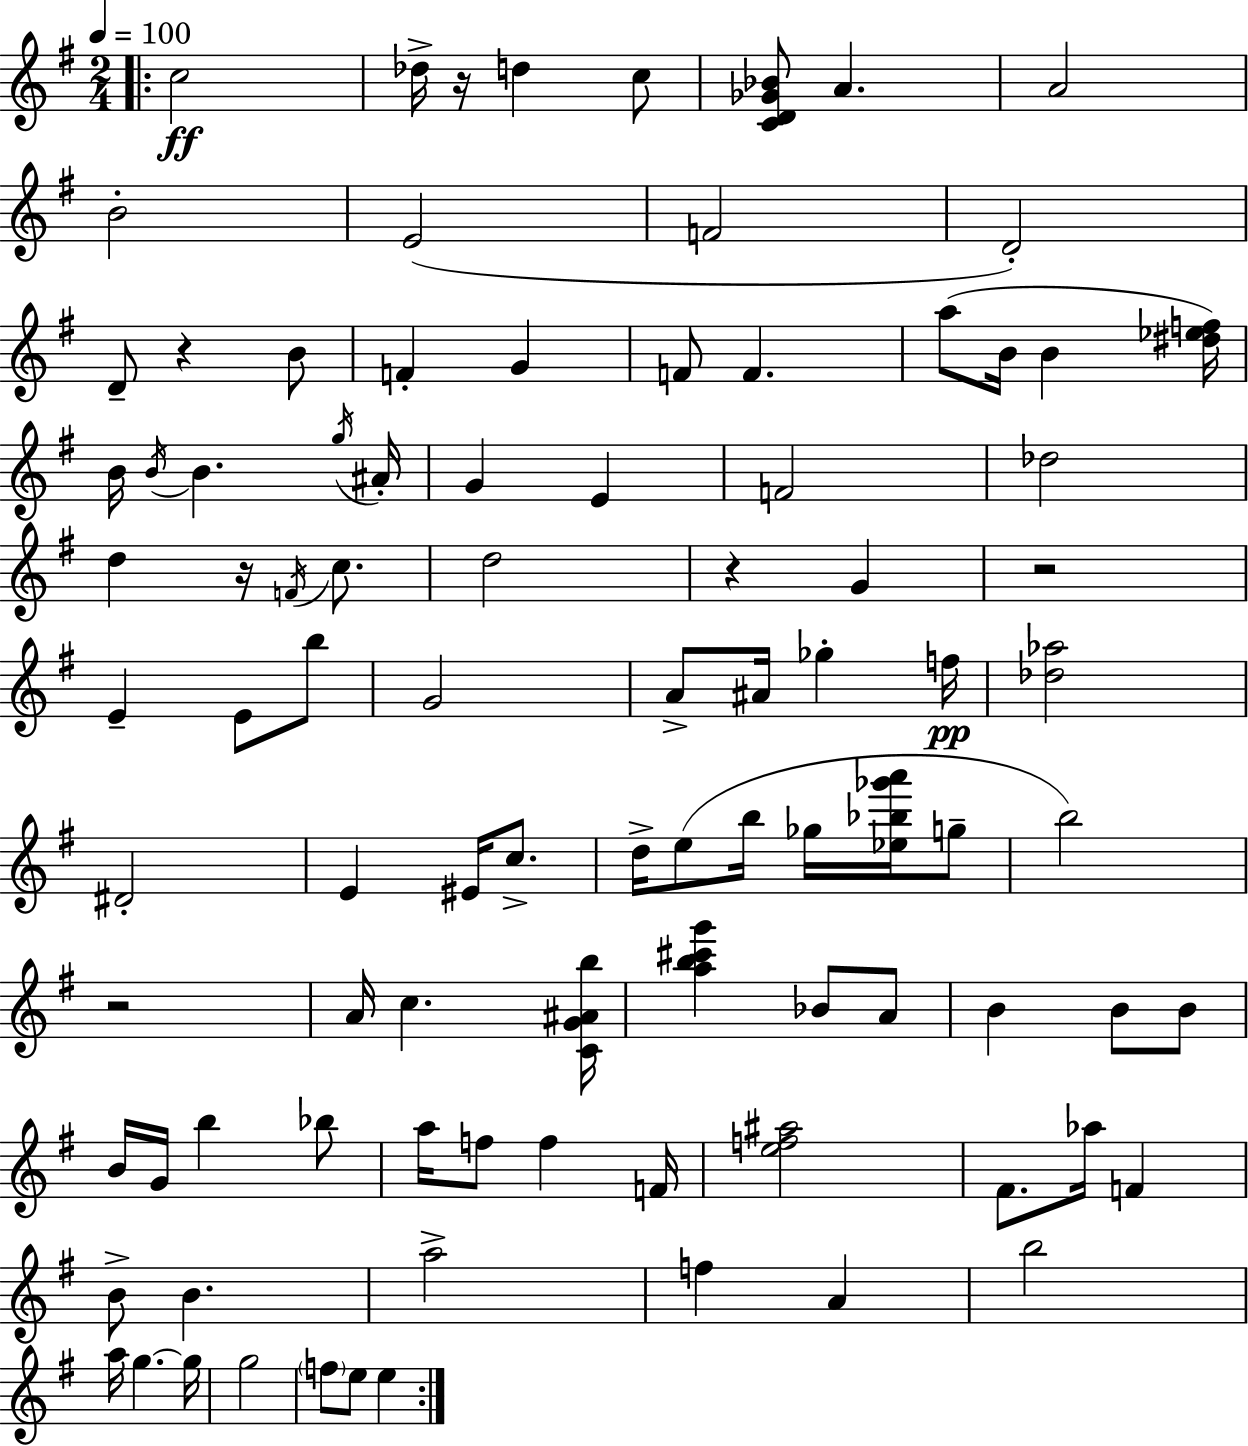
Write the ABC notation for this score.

X:1
T:
M:2/4
L:1/8
Q:1/4=100
K:G
|: !ff!c4 | !accent!_d/2 z/2 =d2 c | [CD_G_B] A3 | A4 |
.B4 | (E4 | =F4 | .D4) |
!tenuto!D z2 B | .=F2 G2 | =F =F3 | (a B/2 B2 [^d_e=f]/2) |
B/2 {/B/2} B3 {/g/2} .^A/2 | G2 E2 | =F4 | _d4 |
d2 z/2 {/=F/2} c3/2 | d4 | z2 G2 | z4 |
!tenuto!E2 E b | G4 | !accent!A ^A/2 ._g2 !pp!=f/2 | [_d_a]4 |
.^D4 | E2 ^E/2 !accent!c3/2 | !accent!d/2 (e b/2 _g/2 [_e_b_g'a']/2 !tenuto!=g | b4) |
z4 | A/2 c3 [CG^Ab]/2 | [ab^c'g']2 _B A | B2 B B |
B/2 G/2 b2 _b | a/2 =f =f2 =F/2 | [e=f^a]4 | F3/2 _a/2 =F2 |
!accent!B B3 | !accent!a4 | =f2 A2 | b4 |
a/2 g3- g/2 | g4 | =f e e2 :|